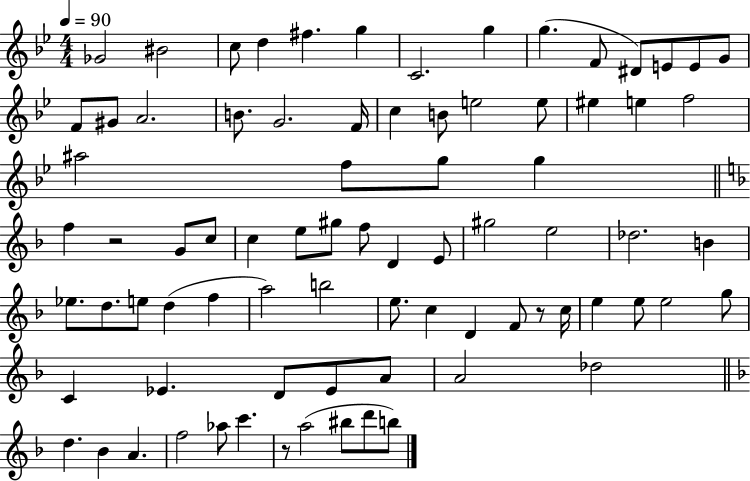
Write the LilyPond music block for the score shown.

{
  \clef treble
  \numericTimeSignature
  \time 4/4
  \key bes \major
  \tempo 4 = 90
  ges'2 bis'2 | c''8 d''4 fis''4. g''4 | c'2. g''4 | g''4.( f'8 dis'8) e'8 e'8 g'8 | \break f'8 gis'8 a'2. | b'8. g'2. f'16 | c''4 b'8 e''2 e''8 | eis''4 e''4 f''2 | \break ais''2 f''8 g''8 g''4 | \bar "||" \break \key d \minor f''4 r2 g'8 c''8 | c''4 e''8 gis''8 f''8 d'4 e'8 | gis''2 e''2 | des''2. b'4 | \break ees''8. d''8. e''8 d''4( f''4 | a''2) b''2 | e''8. c''4 d'4 f'8 r8 c''16 | e''4 e''8 e''2 g''8 | \break c'4 ees'4. d'8 ees'8 a'8 | a'2 des''2 | \bar "||" \break \key f \major d''4. bes'4 a'4. | f''2 aes''8 c'''4. | r8 a''2( bis''8 d'''8 b''8) | \bar "|."
}